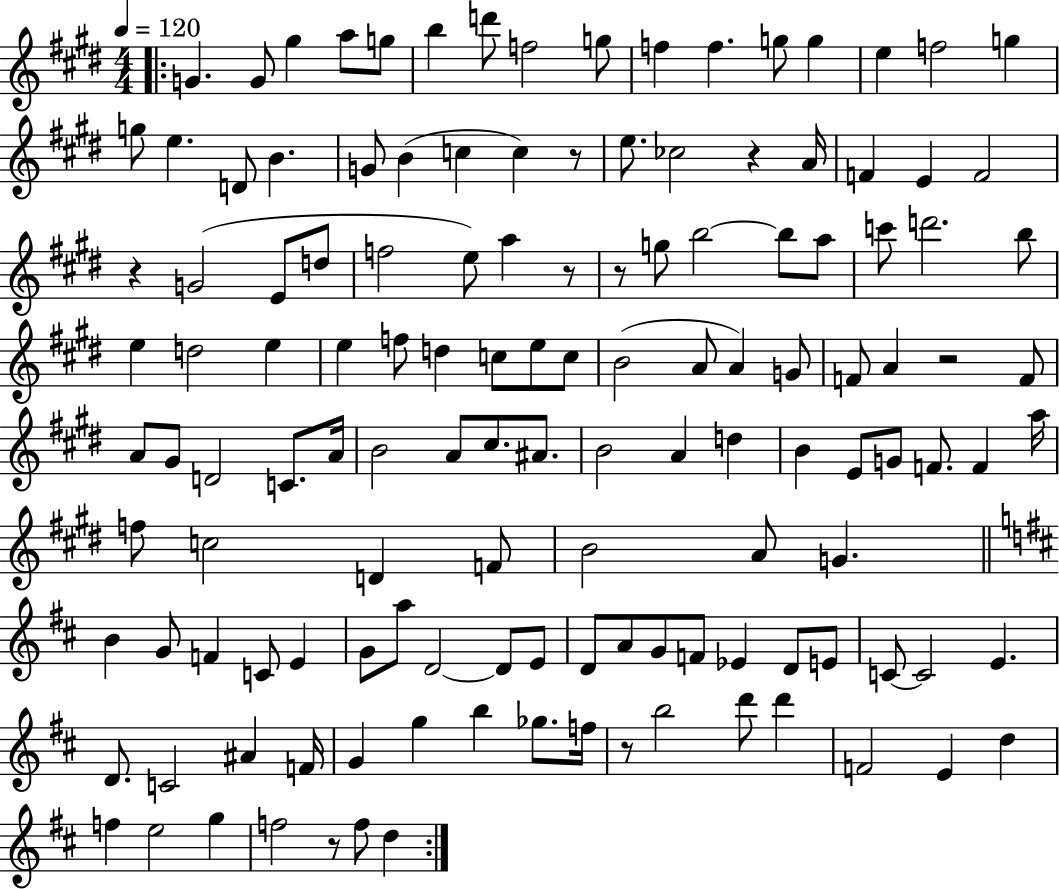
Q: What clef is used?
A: treble